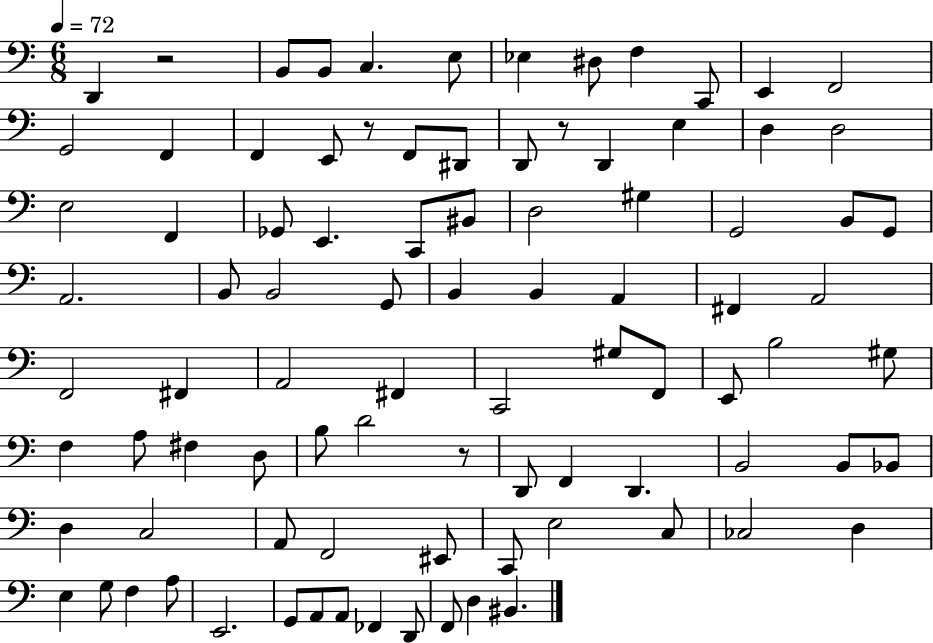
X:1
T:
M:6/8
L:1/8
Q:1/4=72
K:C clef=bass
D,,2 z4 | B,, B,, C,3 E, | _E,2 ^D, F,2 C,, | E,,2 F,,4 |
G,,4 F,,2 | F,,2 E,, z F,, ^D,, | D,, z D,,2 E,2 | D,2 D,4 |
E,4 F,,2 | _G,, E,,3 C,, ^B,, | D,4 ^G,2 | G,,4 B,, G,, |
A,,6 | B,, B,,4 G,, | B,,2 B,,2 A,,2 | ^F,,2 A,,4 |
F,,4 ^F,,2 | A,,4 ^F,,2 | C,,4 ^G, F,, | E,, B,4 ^G, |
F,2 A, ^F,2 D, | B, D4 z | D,, F,,2 D,,3 | B,,4 B,, _B,, |
D,2 C,4 | A,, F,,4 ^E,, | C,, E,4 C, | _C,4 D,2 |
E,2 G, F,2 A, | E,,6 | G,, A,, A,, _F,,2 D,, | F,, D,2 ^B,,3 |]